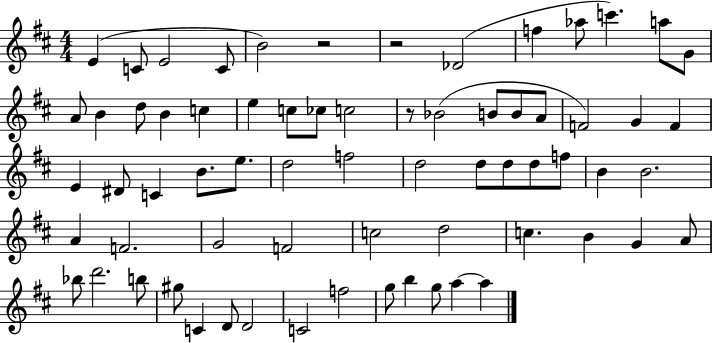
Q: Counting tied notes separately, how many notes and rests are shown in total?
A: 68